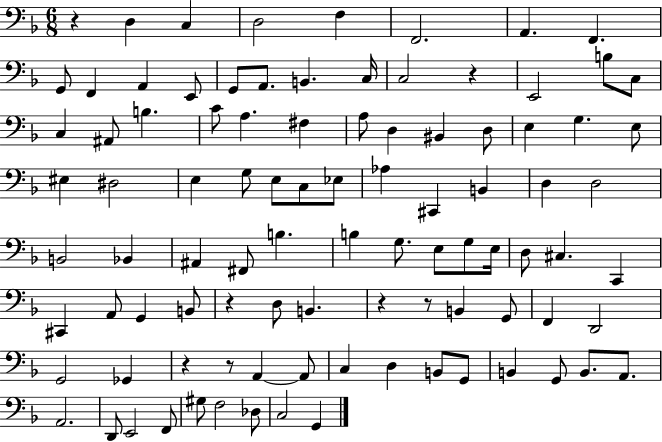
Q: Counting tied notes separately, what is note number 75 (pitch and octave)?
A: G2